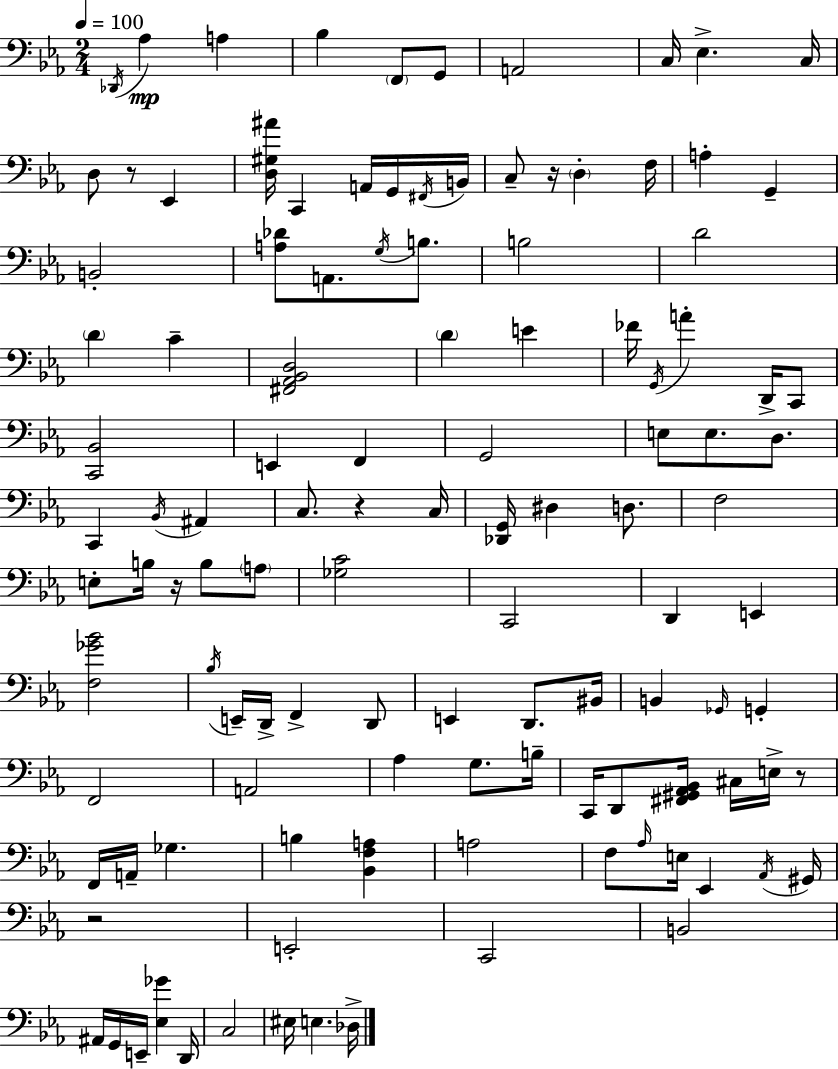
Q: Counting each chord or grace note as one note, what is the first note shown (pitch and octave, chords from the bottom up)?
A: Db2